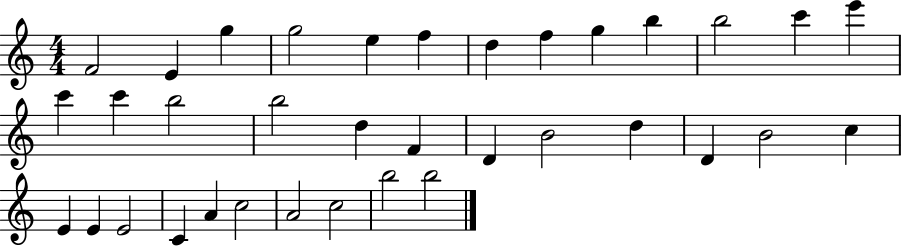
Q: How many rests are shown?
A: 0